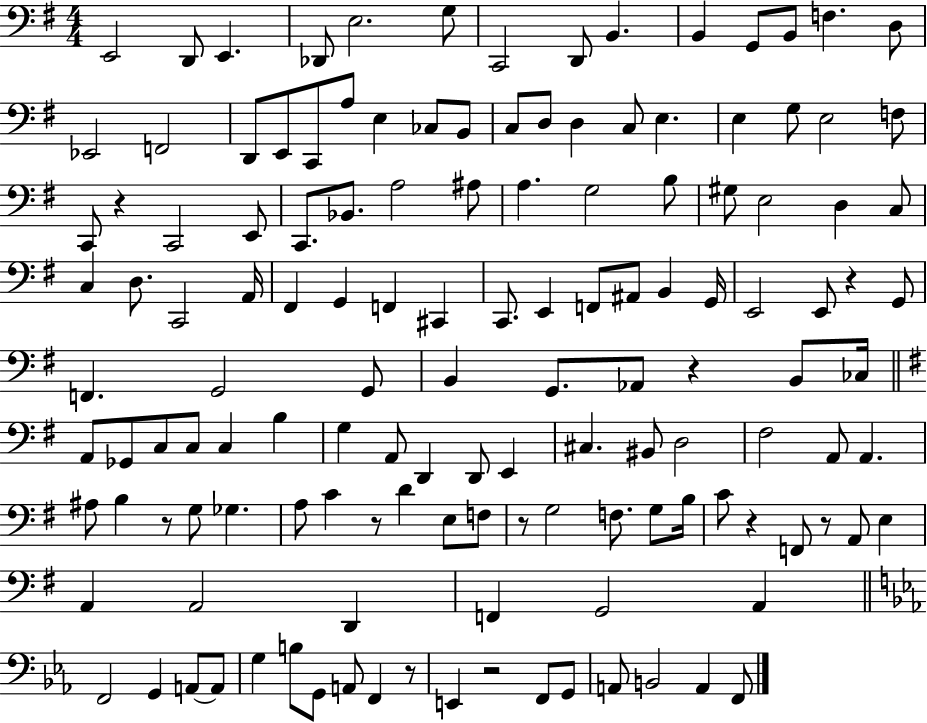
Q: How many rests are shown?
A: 10